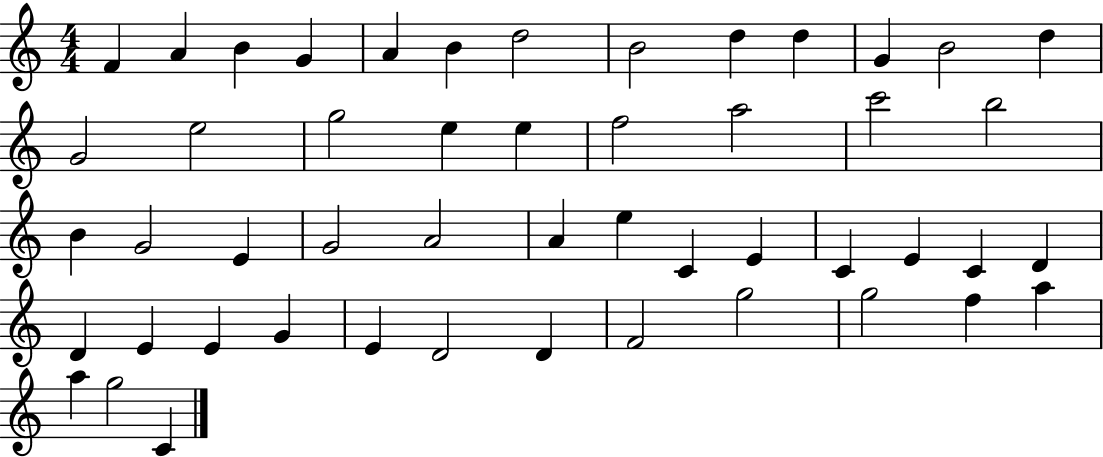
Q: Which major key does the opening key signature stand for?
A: C major